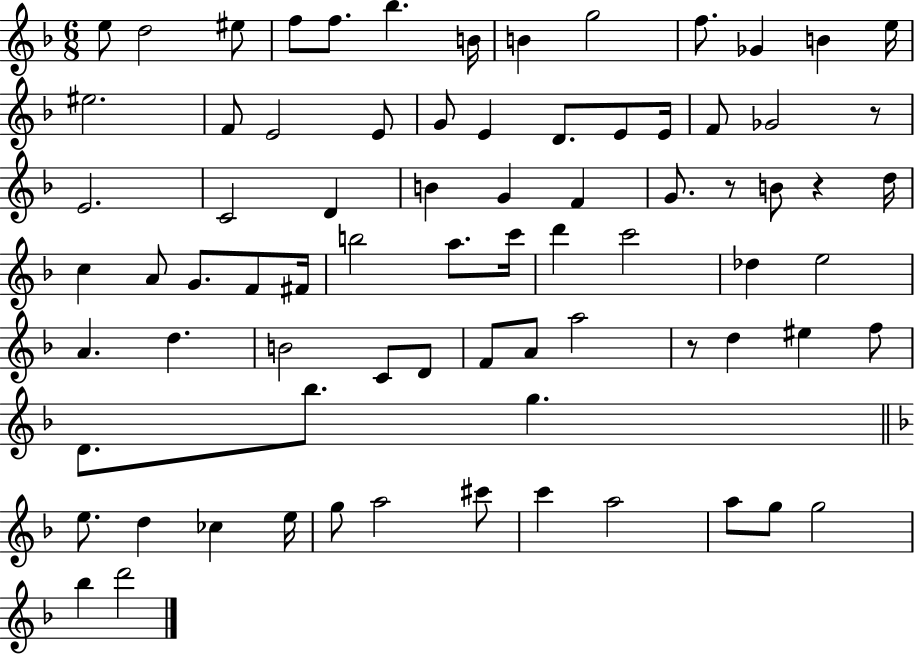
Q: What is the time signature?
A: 6/8